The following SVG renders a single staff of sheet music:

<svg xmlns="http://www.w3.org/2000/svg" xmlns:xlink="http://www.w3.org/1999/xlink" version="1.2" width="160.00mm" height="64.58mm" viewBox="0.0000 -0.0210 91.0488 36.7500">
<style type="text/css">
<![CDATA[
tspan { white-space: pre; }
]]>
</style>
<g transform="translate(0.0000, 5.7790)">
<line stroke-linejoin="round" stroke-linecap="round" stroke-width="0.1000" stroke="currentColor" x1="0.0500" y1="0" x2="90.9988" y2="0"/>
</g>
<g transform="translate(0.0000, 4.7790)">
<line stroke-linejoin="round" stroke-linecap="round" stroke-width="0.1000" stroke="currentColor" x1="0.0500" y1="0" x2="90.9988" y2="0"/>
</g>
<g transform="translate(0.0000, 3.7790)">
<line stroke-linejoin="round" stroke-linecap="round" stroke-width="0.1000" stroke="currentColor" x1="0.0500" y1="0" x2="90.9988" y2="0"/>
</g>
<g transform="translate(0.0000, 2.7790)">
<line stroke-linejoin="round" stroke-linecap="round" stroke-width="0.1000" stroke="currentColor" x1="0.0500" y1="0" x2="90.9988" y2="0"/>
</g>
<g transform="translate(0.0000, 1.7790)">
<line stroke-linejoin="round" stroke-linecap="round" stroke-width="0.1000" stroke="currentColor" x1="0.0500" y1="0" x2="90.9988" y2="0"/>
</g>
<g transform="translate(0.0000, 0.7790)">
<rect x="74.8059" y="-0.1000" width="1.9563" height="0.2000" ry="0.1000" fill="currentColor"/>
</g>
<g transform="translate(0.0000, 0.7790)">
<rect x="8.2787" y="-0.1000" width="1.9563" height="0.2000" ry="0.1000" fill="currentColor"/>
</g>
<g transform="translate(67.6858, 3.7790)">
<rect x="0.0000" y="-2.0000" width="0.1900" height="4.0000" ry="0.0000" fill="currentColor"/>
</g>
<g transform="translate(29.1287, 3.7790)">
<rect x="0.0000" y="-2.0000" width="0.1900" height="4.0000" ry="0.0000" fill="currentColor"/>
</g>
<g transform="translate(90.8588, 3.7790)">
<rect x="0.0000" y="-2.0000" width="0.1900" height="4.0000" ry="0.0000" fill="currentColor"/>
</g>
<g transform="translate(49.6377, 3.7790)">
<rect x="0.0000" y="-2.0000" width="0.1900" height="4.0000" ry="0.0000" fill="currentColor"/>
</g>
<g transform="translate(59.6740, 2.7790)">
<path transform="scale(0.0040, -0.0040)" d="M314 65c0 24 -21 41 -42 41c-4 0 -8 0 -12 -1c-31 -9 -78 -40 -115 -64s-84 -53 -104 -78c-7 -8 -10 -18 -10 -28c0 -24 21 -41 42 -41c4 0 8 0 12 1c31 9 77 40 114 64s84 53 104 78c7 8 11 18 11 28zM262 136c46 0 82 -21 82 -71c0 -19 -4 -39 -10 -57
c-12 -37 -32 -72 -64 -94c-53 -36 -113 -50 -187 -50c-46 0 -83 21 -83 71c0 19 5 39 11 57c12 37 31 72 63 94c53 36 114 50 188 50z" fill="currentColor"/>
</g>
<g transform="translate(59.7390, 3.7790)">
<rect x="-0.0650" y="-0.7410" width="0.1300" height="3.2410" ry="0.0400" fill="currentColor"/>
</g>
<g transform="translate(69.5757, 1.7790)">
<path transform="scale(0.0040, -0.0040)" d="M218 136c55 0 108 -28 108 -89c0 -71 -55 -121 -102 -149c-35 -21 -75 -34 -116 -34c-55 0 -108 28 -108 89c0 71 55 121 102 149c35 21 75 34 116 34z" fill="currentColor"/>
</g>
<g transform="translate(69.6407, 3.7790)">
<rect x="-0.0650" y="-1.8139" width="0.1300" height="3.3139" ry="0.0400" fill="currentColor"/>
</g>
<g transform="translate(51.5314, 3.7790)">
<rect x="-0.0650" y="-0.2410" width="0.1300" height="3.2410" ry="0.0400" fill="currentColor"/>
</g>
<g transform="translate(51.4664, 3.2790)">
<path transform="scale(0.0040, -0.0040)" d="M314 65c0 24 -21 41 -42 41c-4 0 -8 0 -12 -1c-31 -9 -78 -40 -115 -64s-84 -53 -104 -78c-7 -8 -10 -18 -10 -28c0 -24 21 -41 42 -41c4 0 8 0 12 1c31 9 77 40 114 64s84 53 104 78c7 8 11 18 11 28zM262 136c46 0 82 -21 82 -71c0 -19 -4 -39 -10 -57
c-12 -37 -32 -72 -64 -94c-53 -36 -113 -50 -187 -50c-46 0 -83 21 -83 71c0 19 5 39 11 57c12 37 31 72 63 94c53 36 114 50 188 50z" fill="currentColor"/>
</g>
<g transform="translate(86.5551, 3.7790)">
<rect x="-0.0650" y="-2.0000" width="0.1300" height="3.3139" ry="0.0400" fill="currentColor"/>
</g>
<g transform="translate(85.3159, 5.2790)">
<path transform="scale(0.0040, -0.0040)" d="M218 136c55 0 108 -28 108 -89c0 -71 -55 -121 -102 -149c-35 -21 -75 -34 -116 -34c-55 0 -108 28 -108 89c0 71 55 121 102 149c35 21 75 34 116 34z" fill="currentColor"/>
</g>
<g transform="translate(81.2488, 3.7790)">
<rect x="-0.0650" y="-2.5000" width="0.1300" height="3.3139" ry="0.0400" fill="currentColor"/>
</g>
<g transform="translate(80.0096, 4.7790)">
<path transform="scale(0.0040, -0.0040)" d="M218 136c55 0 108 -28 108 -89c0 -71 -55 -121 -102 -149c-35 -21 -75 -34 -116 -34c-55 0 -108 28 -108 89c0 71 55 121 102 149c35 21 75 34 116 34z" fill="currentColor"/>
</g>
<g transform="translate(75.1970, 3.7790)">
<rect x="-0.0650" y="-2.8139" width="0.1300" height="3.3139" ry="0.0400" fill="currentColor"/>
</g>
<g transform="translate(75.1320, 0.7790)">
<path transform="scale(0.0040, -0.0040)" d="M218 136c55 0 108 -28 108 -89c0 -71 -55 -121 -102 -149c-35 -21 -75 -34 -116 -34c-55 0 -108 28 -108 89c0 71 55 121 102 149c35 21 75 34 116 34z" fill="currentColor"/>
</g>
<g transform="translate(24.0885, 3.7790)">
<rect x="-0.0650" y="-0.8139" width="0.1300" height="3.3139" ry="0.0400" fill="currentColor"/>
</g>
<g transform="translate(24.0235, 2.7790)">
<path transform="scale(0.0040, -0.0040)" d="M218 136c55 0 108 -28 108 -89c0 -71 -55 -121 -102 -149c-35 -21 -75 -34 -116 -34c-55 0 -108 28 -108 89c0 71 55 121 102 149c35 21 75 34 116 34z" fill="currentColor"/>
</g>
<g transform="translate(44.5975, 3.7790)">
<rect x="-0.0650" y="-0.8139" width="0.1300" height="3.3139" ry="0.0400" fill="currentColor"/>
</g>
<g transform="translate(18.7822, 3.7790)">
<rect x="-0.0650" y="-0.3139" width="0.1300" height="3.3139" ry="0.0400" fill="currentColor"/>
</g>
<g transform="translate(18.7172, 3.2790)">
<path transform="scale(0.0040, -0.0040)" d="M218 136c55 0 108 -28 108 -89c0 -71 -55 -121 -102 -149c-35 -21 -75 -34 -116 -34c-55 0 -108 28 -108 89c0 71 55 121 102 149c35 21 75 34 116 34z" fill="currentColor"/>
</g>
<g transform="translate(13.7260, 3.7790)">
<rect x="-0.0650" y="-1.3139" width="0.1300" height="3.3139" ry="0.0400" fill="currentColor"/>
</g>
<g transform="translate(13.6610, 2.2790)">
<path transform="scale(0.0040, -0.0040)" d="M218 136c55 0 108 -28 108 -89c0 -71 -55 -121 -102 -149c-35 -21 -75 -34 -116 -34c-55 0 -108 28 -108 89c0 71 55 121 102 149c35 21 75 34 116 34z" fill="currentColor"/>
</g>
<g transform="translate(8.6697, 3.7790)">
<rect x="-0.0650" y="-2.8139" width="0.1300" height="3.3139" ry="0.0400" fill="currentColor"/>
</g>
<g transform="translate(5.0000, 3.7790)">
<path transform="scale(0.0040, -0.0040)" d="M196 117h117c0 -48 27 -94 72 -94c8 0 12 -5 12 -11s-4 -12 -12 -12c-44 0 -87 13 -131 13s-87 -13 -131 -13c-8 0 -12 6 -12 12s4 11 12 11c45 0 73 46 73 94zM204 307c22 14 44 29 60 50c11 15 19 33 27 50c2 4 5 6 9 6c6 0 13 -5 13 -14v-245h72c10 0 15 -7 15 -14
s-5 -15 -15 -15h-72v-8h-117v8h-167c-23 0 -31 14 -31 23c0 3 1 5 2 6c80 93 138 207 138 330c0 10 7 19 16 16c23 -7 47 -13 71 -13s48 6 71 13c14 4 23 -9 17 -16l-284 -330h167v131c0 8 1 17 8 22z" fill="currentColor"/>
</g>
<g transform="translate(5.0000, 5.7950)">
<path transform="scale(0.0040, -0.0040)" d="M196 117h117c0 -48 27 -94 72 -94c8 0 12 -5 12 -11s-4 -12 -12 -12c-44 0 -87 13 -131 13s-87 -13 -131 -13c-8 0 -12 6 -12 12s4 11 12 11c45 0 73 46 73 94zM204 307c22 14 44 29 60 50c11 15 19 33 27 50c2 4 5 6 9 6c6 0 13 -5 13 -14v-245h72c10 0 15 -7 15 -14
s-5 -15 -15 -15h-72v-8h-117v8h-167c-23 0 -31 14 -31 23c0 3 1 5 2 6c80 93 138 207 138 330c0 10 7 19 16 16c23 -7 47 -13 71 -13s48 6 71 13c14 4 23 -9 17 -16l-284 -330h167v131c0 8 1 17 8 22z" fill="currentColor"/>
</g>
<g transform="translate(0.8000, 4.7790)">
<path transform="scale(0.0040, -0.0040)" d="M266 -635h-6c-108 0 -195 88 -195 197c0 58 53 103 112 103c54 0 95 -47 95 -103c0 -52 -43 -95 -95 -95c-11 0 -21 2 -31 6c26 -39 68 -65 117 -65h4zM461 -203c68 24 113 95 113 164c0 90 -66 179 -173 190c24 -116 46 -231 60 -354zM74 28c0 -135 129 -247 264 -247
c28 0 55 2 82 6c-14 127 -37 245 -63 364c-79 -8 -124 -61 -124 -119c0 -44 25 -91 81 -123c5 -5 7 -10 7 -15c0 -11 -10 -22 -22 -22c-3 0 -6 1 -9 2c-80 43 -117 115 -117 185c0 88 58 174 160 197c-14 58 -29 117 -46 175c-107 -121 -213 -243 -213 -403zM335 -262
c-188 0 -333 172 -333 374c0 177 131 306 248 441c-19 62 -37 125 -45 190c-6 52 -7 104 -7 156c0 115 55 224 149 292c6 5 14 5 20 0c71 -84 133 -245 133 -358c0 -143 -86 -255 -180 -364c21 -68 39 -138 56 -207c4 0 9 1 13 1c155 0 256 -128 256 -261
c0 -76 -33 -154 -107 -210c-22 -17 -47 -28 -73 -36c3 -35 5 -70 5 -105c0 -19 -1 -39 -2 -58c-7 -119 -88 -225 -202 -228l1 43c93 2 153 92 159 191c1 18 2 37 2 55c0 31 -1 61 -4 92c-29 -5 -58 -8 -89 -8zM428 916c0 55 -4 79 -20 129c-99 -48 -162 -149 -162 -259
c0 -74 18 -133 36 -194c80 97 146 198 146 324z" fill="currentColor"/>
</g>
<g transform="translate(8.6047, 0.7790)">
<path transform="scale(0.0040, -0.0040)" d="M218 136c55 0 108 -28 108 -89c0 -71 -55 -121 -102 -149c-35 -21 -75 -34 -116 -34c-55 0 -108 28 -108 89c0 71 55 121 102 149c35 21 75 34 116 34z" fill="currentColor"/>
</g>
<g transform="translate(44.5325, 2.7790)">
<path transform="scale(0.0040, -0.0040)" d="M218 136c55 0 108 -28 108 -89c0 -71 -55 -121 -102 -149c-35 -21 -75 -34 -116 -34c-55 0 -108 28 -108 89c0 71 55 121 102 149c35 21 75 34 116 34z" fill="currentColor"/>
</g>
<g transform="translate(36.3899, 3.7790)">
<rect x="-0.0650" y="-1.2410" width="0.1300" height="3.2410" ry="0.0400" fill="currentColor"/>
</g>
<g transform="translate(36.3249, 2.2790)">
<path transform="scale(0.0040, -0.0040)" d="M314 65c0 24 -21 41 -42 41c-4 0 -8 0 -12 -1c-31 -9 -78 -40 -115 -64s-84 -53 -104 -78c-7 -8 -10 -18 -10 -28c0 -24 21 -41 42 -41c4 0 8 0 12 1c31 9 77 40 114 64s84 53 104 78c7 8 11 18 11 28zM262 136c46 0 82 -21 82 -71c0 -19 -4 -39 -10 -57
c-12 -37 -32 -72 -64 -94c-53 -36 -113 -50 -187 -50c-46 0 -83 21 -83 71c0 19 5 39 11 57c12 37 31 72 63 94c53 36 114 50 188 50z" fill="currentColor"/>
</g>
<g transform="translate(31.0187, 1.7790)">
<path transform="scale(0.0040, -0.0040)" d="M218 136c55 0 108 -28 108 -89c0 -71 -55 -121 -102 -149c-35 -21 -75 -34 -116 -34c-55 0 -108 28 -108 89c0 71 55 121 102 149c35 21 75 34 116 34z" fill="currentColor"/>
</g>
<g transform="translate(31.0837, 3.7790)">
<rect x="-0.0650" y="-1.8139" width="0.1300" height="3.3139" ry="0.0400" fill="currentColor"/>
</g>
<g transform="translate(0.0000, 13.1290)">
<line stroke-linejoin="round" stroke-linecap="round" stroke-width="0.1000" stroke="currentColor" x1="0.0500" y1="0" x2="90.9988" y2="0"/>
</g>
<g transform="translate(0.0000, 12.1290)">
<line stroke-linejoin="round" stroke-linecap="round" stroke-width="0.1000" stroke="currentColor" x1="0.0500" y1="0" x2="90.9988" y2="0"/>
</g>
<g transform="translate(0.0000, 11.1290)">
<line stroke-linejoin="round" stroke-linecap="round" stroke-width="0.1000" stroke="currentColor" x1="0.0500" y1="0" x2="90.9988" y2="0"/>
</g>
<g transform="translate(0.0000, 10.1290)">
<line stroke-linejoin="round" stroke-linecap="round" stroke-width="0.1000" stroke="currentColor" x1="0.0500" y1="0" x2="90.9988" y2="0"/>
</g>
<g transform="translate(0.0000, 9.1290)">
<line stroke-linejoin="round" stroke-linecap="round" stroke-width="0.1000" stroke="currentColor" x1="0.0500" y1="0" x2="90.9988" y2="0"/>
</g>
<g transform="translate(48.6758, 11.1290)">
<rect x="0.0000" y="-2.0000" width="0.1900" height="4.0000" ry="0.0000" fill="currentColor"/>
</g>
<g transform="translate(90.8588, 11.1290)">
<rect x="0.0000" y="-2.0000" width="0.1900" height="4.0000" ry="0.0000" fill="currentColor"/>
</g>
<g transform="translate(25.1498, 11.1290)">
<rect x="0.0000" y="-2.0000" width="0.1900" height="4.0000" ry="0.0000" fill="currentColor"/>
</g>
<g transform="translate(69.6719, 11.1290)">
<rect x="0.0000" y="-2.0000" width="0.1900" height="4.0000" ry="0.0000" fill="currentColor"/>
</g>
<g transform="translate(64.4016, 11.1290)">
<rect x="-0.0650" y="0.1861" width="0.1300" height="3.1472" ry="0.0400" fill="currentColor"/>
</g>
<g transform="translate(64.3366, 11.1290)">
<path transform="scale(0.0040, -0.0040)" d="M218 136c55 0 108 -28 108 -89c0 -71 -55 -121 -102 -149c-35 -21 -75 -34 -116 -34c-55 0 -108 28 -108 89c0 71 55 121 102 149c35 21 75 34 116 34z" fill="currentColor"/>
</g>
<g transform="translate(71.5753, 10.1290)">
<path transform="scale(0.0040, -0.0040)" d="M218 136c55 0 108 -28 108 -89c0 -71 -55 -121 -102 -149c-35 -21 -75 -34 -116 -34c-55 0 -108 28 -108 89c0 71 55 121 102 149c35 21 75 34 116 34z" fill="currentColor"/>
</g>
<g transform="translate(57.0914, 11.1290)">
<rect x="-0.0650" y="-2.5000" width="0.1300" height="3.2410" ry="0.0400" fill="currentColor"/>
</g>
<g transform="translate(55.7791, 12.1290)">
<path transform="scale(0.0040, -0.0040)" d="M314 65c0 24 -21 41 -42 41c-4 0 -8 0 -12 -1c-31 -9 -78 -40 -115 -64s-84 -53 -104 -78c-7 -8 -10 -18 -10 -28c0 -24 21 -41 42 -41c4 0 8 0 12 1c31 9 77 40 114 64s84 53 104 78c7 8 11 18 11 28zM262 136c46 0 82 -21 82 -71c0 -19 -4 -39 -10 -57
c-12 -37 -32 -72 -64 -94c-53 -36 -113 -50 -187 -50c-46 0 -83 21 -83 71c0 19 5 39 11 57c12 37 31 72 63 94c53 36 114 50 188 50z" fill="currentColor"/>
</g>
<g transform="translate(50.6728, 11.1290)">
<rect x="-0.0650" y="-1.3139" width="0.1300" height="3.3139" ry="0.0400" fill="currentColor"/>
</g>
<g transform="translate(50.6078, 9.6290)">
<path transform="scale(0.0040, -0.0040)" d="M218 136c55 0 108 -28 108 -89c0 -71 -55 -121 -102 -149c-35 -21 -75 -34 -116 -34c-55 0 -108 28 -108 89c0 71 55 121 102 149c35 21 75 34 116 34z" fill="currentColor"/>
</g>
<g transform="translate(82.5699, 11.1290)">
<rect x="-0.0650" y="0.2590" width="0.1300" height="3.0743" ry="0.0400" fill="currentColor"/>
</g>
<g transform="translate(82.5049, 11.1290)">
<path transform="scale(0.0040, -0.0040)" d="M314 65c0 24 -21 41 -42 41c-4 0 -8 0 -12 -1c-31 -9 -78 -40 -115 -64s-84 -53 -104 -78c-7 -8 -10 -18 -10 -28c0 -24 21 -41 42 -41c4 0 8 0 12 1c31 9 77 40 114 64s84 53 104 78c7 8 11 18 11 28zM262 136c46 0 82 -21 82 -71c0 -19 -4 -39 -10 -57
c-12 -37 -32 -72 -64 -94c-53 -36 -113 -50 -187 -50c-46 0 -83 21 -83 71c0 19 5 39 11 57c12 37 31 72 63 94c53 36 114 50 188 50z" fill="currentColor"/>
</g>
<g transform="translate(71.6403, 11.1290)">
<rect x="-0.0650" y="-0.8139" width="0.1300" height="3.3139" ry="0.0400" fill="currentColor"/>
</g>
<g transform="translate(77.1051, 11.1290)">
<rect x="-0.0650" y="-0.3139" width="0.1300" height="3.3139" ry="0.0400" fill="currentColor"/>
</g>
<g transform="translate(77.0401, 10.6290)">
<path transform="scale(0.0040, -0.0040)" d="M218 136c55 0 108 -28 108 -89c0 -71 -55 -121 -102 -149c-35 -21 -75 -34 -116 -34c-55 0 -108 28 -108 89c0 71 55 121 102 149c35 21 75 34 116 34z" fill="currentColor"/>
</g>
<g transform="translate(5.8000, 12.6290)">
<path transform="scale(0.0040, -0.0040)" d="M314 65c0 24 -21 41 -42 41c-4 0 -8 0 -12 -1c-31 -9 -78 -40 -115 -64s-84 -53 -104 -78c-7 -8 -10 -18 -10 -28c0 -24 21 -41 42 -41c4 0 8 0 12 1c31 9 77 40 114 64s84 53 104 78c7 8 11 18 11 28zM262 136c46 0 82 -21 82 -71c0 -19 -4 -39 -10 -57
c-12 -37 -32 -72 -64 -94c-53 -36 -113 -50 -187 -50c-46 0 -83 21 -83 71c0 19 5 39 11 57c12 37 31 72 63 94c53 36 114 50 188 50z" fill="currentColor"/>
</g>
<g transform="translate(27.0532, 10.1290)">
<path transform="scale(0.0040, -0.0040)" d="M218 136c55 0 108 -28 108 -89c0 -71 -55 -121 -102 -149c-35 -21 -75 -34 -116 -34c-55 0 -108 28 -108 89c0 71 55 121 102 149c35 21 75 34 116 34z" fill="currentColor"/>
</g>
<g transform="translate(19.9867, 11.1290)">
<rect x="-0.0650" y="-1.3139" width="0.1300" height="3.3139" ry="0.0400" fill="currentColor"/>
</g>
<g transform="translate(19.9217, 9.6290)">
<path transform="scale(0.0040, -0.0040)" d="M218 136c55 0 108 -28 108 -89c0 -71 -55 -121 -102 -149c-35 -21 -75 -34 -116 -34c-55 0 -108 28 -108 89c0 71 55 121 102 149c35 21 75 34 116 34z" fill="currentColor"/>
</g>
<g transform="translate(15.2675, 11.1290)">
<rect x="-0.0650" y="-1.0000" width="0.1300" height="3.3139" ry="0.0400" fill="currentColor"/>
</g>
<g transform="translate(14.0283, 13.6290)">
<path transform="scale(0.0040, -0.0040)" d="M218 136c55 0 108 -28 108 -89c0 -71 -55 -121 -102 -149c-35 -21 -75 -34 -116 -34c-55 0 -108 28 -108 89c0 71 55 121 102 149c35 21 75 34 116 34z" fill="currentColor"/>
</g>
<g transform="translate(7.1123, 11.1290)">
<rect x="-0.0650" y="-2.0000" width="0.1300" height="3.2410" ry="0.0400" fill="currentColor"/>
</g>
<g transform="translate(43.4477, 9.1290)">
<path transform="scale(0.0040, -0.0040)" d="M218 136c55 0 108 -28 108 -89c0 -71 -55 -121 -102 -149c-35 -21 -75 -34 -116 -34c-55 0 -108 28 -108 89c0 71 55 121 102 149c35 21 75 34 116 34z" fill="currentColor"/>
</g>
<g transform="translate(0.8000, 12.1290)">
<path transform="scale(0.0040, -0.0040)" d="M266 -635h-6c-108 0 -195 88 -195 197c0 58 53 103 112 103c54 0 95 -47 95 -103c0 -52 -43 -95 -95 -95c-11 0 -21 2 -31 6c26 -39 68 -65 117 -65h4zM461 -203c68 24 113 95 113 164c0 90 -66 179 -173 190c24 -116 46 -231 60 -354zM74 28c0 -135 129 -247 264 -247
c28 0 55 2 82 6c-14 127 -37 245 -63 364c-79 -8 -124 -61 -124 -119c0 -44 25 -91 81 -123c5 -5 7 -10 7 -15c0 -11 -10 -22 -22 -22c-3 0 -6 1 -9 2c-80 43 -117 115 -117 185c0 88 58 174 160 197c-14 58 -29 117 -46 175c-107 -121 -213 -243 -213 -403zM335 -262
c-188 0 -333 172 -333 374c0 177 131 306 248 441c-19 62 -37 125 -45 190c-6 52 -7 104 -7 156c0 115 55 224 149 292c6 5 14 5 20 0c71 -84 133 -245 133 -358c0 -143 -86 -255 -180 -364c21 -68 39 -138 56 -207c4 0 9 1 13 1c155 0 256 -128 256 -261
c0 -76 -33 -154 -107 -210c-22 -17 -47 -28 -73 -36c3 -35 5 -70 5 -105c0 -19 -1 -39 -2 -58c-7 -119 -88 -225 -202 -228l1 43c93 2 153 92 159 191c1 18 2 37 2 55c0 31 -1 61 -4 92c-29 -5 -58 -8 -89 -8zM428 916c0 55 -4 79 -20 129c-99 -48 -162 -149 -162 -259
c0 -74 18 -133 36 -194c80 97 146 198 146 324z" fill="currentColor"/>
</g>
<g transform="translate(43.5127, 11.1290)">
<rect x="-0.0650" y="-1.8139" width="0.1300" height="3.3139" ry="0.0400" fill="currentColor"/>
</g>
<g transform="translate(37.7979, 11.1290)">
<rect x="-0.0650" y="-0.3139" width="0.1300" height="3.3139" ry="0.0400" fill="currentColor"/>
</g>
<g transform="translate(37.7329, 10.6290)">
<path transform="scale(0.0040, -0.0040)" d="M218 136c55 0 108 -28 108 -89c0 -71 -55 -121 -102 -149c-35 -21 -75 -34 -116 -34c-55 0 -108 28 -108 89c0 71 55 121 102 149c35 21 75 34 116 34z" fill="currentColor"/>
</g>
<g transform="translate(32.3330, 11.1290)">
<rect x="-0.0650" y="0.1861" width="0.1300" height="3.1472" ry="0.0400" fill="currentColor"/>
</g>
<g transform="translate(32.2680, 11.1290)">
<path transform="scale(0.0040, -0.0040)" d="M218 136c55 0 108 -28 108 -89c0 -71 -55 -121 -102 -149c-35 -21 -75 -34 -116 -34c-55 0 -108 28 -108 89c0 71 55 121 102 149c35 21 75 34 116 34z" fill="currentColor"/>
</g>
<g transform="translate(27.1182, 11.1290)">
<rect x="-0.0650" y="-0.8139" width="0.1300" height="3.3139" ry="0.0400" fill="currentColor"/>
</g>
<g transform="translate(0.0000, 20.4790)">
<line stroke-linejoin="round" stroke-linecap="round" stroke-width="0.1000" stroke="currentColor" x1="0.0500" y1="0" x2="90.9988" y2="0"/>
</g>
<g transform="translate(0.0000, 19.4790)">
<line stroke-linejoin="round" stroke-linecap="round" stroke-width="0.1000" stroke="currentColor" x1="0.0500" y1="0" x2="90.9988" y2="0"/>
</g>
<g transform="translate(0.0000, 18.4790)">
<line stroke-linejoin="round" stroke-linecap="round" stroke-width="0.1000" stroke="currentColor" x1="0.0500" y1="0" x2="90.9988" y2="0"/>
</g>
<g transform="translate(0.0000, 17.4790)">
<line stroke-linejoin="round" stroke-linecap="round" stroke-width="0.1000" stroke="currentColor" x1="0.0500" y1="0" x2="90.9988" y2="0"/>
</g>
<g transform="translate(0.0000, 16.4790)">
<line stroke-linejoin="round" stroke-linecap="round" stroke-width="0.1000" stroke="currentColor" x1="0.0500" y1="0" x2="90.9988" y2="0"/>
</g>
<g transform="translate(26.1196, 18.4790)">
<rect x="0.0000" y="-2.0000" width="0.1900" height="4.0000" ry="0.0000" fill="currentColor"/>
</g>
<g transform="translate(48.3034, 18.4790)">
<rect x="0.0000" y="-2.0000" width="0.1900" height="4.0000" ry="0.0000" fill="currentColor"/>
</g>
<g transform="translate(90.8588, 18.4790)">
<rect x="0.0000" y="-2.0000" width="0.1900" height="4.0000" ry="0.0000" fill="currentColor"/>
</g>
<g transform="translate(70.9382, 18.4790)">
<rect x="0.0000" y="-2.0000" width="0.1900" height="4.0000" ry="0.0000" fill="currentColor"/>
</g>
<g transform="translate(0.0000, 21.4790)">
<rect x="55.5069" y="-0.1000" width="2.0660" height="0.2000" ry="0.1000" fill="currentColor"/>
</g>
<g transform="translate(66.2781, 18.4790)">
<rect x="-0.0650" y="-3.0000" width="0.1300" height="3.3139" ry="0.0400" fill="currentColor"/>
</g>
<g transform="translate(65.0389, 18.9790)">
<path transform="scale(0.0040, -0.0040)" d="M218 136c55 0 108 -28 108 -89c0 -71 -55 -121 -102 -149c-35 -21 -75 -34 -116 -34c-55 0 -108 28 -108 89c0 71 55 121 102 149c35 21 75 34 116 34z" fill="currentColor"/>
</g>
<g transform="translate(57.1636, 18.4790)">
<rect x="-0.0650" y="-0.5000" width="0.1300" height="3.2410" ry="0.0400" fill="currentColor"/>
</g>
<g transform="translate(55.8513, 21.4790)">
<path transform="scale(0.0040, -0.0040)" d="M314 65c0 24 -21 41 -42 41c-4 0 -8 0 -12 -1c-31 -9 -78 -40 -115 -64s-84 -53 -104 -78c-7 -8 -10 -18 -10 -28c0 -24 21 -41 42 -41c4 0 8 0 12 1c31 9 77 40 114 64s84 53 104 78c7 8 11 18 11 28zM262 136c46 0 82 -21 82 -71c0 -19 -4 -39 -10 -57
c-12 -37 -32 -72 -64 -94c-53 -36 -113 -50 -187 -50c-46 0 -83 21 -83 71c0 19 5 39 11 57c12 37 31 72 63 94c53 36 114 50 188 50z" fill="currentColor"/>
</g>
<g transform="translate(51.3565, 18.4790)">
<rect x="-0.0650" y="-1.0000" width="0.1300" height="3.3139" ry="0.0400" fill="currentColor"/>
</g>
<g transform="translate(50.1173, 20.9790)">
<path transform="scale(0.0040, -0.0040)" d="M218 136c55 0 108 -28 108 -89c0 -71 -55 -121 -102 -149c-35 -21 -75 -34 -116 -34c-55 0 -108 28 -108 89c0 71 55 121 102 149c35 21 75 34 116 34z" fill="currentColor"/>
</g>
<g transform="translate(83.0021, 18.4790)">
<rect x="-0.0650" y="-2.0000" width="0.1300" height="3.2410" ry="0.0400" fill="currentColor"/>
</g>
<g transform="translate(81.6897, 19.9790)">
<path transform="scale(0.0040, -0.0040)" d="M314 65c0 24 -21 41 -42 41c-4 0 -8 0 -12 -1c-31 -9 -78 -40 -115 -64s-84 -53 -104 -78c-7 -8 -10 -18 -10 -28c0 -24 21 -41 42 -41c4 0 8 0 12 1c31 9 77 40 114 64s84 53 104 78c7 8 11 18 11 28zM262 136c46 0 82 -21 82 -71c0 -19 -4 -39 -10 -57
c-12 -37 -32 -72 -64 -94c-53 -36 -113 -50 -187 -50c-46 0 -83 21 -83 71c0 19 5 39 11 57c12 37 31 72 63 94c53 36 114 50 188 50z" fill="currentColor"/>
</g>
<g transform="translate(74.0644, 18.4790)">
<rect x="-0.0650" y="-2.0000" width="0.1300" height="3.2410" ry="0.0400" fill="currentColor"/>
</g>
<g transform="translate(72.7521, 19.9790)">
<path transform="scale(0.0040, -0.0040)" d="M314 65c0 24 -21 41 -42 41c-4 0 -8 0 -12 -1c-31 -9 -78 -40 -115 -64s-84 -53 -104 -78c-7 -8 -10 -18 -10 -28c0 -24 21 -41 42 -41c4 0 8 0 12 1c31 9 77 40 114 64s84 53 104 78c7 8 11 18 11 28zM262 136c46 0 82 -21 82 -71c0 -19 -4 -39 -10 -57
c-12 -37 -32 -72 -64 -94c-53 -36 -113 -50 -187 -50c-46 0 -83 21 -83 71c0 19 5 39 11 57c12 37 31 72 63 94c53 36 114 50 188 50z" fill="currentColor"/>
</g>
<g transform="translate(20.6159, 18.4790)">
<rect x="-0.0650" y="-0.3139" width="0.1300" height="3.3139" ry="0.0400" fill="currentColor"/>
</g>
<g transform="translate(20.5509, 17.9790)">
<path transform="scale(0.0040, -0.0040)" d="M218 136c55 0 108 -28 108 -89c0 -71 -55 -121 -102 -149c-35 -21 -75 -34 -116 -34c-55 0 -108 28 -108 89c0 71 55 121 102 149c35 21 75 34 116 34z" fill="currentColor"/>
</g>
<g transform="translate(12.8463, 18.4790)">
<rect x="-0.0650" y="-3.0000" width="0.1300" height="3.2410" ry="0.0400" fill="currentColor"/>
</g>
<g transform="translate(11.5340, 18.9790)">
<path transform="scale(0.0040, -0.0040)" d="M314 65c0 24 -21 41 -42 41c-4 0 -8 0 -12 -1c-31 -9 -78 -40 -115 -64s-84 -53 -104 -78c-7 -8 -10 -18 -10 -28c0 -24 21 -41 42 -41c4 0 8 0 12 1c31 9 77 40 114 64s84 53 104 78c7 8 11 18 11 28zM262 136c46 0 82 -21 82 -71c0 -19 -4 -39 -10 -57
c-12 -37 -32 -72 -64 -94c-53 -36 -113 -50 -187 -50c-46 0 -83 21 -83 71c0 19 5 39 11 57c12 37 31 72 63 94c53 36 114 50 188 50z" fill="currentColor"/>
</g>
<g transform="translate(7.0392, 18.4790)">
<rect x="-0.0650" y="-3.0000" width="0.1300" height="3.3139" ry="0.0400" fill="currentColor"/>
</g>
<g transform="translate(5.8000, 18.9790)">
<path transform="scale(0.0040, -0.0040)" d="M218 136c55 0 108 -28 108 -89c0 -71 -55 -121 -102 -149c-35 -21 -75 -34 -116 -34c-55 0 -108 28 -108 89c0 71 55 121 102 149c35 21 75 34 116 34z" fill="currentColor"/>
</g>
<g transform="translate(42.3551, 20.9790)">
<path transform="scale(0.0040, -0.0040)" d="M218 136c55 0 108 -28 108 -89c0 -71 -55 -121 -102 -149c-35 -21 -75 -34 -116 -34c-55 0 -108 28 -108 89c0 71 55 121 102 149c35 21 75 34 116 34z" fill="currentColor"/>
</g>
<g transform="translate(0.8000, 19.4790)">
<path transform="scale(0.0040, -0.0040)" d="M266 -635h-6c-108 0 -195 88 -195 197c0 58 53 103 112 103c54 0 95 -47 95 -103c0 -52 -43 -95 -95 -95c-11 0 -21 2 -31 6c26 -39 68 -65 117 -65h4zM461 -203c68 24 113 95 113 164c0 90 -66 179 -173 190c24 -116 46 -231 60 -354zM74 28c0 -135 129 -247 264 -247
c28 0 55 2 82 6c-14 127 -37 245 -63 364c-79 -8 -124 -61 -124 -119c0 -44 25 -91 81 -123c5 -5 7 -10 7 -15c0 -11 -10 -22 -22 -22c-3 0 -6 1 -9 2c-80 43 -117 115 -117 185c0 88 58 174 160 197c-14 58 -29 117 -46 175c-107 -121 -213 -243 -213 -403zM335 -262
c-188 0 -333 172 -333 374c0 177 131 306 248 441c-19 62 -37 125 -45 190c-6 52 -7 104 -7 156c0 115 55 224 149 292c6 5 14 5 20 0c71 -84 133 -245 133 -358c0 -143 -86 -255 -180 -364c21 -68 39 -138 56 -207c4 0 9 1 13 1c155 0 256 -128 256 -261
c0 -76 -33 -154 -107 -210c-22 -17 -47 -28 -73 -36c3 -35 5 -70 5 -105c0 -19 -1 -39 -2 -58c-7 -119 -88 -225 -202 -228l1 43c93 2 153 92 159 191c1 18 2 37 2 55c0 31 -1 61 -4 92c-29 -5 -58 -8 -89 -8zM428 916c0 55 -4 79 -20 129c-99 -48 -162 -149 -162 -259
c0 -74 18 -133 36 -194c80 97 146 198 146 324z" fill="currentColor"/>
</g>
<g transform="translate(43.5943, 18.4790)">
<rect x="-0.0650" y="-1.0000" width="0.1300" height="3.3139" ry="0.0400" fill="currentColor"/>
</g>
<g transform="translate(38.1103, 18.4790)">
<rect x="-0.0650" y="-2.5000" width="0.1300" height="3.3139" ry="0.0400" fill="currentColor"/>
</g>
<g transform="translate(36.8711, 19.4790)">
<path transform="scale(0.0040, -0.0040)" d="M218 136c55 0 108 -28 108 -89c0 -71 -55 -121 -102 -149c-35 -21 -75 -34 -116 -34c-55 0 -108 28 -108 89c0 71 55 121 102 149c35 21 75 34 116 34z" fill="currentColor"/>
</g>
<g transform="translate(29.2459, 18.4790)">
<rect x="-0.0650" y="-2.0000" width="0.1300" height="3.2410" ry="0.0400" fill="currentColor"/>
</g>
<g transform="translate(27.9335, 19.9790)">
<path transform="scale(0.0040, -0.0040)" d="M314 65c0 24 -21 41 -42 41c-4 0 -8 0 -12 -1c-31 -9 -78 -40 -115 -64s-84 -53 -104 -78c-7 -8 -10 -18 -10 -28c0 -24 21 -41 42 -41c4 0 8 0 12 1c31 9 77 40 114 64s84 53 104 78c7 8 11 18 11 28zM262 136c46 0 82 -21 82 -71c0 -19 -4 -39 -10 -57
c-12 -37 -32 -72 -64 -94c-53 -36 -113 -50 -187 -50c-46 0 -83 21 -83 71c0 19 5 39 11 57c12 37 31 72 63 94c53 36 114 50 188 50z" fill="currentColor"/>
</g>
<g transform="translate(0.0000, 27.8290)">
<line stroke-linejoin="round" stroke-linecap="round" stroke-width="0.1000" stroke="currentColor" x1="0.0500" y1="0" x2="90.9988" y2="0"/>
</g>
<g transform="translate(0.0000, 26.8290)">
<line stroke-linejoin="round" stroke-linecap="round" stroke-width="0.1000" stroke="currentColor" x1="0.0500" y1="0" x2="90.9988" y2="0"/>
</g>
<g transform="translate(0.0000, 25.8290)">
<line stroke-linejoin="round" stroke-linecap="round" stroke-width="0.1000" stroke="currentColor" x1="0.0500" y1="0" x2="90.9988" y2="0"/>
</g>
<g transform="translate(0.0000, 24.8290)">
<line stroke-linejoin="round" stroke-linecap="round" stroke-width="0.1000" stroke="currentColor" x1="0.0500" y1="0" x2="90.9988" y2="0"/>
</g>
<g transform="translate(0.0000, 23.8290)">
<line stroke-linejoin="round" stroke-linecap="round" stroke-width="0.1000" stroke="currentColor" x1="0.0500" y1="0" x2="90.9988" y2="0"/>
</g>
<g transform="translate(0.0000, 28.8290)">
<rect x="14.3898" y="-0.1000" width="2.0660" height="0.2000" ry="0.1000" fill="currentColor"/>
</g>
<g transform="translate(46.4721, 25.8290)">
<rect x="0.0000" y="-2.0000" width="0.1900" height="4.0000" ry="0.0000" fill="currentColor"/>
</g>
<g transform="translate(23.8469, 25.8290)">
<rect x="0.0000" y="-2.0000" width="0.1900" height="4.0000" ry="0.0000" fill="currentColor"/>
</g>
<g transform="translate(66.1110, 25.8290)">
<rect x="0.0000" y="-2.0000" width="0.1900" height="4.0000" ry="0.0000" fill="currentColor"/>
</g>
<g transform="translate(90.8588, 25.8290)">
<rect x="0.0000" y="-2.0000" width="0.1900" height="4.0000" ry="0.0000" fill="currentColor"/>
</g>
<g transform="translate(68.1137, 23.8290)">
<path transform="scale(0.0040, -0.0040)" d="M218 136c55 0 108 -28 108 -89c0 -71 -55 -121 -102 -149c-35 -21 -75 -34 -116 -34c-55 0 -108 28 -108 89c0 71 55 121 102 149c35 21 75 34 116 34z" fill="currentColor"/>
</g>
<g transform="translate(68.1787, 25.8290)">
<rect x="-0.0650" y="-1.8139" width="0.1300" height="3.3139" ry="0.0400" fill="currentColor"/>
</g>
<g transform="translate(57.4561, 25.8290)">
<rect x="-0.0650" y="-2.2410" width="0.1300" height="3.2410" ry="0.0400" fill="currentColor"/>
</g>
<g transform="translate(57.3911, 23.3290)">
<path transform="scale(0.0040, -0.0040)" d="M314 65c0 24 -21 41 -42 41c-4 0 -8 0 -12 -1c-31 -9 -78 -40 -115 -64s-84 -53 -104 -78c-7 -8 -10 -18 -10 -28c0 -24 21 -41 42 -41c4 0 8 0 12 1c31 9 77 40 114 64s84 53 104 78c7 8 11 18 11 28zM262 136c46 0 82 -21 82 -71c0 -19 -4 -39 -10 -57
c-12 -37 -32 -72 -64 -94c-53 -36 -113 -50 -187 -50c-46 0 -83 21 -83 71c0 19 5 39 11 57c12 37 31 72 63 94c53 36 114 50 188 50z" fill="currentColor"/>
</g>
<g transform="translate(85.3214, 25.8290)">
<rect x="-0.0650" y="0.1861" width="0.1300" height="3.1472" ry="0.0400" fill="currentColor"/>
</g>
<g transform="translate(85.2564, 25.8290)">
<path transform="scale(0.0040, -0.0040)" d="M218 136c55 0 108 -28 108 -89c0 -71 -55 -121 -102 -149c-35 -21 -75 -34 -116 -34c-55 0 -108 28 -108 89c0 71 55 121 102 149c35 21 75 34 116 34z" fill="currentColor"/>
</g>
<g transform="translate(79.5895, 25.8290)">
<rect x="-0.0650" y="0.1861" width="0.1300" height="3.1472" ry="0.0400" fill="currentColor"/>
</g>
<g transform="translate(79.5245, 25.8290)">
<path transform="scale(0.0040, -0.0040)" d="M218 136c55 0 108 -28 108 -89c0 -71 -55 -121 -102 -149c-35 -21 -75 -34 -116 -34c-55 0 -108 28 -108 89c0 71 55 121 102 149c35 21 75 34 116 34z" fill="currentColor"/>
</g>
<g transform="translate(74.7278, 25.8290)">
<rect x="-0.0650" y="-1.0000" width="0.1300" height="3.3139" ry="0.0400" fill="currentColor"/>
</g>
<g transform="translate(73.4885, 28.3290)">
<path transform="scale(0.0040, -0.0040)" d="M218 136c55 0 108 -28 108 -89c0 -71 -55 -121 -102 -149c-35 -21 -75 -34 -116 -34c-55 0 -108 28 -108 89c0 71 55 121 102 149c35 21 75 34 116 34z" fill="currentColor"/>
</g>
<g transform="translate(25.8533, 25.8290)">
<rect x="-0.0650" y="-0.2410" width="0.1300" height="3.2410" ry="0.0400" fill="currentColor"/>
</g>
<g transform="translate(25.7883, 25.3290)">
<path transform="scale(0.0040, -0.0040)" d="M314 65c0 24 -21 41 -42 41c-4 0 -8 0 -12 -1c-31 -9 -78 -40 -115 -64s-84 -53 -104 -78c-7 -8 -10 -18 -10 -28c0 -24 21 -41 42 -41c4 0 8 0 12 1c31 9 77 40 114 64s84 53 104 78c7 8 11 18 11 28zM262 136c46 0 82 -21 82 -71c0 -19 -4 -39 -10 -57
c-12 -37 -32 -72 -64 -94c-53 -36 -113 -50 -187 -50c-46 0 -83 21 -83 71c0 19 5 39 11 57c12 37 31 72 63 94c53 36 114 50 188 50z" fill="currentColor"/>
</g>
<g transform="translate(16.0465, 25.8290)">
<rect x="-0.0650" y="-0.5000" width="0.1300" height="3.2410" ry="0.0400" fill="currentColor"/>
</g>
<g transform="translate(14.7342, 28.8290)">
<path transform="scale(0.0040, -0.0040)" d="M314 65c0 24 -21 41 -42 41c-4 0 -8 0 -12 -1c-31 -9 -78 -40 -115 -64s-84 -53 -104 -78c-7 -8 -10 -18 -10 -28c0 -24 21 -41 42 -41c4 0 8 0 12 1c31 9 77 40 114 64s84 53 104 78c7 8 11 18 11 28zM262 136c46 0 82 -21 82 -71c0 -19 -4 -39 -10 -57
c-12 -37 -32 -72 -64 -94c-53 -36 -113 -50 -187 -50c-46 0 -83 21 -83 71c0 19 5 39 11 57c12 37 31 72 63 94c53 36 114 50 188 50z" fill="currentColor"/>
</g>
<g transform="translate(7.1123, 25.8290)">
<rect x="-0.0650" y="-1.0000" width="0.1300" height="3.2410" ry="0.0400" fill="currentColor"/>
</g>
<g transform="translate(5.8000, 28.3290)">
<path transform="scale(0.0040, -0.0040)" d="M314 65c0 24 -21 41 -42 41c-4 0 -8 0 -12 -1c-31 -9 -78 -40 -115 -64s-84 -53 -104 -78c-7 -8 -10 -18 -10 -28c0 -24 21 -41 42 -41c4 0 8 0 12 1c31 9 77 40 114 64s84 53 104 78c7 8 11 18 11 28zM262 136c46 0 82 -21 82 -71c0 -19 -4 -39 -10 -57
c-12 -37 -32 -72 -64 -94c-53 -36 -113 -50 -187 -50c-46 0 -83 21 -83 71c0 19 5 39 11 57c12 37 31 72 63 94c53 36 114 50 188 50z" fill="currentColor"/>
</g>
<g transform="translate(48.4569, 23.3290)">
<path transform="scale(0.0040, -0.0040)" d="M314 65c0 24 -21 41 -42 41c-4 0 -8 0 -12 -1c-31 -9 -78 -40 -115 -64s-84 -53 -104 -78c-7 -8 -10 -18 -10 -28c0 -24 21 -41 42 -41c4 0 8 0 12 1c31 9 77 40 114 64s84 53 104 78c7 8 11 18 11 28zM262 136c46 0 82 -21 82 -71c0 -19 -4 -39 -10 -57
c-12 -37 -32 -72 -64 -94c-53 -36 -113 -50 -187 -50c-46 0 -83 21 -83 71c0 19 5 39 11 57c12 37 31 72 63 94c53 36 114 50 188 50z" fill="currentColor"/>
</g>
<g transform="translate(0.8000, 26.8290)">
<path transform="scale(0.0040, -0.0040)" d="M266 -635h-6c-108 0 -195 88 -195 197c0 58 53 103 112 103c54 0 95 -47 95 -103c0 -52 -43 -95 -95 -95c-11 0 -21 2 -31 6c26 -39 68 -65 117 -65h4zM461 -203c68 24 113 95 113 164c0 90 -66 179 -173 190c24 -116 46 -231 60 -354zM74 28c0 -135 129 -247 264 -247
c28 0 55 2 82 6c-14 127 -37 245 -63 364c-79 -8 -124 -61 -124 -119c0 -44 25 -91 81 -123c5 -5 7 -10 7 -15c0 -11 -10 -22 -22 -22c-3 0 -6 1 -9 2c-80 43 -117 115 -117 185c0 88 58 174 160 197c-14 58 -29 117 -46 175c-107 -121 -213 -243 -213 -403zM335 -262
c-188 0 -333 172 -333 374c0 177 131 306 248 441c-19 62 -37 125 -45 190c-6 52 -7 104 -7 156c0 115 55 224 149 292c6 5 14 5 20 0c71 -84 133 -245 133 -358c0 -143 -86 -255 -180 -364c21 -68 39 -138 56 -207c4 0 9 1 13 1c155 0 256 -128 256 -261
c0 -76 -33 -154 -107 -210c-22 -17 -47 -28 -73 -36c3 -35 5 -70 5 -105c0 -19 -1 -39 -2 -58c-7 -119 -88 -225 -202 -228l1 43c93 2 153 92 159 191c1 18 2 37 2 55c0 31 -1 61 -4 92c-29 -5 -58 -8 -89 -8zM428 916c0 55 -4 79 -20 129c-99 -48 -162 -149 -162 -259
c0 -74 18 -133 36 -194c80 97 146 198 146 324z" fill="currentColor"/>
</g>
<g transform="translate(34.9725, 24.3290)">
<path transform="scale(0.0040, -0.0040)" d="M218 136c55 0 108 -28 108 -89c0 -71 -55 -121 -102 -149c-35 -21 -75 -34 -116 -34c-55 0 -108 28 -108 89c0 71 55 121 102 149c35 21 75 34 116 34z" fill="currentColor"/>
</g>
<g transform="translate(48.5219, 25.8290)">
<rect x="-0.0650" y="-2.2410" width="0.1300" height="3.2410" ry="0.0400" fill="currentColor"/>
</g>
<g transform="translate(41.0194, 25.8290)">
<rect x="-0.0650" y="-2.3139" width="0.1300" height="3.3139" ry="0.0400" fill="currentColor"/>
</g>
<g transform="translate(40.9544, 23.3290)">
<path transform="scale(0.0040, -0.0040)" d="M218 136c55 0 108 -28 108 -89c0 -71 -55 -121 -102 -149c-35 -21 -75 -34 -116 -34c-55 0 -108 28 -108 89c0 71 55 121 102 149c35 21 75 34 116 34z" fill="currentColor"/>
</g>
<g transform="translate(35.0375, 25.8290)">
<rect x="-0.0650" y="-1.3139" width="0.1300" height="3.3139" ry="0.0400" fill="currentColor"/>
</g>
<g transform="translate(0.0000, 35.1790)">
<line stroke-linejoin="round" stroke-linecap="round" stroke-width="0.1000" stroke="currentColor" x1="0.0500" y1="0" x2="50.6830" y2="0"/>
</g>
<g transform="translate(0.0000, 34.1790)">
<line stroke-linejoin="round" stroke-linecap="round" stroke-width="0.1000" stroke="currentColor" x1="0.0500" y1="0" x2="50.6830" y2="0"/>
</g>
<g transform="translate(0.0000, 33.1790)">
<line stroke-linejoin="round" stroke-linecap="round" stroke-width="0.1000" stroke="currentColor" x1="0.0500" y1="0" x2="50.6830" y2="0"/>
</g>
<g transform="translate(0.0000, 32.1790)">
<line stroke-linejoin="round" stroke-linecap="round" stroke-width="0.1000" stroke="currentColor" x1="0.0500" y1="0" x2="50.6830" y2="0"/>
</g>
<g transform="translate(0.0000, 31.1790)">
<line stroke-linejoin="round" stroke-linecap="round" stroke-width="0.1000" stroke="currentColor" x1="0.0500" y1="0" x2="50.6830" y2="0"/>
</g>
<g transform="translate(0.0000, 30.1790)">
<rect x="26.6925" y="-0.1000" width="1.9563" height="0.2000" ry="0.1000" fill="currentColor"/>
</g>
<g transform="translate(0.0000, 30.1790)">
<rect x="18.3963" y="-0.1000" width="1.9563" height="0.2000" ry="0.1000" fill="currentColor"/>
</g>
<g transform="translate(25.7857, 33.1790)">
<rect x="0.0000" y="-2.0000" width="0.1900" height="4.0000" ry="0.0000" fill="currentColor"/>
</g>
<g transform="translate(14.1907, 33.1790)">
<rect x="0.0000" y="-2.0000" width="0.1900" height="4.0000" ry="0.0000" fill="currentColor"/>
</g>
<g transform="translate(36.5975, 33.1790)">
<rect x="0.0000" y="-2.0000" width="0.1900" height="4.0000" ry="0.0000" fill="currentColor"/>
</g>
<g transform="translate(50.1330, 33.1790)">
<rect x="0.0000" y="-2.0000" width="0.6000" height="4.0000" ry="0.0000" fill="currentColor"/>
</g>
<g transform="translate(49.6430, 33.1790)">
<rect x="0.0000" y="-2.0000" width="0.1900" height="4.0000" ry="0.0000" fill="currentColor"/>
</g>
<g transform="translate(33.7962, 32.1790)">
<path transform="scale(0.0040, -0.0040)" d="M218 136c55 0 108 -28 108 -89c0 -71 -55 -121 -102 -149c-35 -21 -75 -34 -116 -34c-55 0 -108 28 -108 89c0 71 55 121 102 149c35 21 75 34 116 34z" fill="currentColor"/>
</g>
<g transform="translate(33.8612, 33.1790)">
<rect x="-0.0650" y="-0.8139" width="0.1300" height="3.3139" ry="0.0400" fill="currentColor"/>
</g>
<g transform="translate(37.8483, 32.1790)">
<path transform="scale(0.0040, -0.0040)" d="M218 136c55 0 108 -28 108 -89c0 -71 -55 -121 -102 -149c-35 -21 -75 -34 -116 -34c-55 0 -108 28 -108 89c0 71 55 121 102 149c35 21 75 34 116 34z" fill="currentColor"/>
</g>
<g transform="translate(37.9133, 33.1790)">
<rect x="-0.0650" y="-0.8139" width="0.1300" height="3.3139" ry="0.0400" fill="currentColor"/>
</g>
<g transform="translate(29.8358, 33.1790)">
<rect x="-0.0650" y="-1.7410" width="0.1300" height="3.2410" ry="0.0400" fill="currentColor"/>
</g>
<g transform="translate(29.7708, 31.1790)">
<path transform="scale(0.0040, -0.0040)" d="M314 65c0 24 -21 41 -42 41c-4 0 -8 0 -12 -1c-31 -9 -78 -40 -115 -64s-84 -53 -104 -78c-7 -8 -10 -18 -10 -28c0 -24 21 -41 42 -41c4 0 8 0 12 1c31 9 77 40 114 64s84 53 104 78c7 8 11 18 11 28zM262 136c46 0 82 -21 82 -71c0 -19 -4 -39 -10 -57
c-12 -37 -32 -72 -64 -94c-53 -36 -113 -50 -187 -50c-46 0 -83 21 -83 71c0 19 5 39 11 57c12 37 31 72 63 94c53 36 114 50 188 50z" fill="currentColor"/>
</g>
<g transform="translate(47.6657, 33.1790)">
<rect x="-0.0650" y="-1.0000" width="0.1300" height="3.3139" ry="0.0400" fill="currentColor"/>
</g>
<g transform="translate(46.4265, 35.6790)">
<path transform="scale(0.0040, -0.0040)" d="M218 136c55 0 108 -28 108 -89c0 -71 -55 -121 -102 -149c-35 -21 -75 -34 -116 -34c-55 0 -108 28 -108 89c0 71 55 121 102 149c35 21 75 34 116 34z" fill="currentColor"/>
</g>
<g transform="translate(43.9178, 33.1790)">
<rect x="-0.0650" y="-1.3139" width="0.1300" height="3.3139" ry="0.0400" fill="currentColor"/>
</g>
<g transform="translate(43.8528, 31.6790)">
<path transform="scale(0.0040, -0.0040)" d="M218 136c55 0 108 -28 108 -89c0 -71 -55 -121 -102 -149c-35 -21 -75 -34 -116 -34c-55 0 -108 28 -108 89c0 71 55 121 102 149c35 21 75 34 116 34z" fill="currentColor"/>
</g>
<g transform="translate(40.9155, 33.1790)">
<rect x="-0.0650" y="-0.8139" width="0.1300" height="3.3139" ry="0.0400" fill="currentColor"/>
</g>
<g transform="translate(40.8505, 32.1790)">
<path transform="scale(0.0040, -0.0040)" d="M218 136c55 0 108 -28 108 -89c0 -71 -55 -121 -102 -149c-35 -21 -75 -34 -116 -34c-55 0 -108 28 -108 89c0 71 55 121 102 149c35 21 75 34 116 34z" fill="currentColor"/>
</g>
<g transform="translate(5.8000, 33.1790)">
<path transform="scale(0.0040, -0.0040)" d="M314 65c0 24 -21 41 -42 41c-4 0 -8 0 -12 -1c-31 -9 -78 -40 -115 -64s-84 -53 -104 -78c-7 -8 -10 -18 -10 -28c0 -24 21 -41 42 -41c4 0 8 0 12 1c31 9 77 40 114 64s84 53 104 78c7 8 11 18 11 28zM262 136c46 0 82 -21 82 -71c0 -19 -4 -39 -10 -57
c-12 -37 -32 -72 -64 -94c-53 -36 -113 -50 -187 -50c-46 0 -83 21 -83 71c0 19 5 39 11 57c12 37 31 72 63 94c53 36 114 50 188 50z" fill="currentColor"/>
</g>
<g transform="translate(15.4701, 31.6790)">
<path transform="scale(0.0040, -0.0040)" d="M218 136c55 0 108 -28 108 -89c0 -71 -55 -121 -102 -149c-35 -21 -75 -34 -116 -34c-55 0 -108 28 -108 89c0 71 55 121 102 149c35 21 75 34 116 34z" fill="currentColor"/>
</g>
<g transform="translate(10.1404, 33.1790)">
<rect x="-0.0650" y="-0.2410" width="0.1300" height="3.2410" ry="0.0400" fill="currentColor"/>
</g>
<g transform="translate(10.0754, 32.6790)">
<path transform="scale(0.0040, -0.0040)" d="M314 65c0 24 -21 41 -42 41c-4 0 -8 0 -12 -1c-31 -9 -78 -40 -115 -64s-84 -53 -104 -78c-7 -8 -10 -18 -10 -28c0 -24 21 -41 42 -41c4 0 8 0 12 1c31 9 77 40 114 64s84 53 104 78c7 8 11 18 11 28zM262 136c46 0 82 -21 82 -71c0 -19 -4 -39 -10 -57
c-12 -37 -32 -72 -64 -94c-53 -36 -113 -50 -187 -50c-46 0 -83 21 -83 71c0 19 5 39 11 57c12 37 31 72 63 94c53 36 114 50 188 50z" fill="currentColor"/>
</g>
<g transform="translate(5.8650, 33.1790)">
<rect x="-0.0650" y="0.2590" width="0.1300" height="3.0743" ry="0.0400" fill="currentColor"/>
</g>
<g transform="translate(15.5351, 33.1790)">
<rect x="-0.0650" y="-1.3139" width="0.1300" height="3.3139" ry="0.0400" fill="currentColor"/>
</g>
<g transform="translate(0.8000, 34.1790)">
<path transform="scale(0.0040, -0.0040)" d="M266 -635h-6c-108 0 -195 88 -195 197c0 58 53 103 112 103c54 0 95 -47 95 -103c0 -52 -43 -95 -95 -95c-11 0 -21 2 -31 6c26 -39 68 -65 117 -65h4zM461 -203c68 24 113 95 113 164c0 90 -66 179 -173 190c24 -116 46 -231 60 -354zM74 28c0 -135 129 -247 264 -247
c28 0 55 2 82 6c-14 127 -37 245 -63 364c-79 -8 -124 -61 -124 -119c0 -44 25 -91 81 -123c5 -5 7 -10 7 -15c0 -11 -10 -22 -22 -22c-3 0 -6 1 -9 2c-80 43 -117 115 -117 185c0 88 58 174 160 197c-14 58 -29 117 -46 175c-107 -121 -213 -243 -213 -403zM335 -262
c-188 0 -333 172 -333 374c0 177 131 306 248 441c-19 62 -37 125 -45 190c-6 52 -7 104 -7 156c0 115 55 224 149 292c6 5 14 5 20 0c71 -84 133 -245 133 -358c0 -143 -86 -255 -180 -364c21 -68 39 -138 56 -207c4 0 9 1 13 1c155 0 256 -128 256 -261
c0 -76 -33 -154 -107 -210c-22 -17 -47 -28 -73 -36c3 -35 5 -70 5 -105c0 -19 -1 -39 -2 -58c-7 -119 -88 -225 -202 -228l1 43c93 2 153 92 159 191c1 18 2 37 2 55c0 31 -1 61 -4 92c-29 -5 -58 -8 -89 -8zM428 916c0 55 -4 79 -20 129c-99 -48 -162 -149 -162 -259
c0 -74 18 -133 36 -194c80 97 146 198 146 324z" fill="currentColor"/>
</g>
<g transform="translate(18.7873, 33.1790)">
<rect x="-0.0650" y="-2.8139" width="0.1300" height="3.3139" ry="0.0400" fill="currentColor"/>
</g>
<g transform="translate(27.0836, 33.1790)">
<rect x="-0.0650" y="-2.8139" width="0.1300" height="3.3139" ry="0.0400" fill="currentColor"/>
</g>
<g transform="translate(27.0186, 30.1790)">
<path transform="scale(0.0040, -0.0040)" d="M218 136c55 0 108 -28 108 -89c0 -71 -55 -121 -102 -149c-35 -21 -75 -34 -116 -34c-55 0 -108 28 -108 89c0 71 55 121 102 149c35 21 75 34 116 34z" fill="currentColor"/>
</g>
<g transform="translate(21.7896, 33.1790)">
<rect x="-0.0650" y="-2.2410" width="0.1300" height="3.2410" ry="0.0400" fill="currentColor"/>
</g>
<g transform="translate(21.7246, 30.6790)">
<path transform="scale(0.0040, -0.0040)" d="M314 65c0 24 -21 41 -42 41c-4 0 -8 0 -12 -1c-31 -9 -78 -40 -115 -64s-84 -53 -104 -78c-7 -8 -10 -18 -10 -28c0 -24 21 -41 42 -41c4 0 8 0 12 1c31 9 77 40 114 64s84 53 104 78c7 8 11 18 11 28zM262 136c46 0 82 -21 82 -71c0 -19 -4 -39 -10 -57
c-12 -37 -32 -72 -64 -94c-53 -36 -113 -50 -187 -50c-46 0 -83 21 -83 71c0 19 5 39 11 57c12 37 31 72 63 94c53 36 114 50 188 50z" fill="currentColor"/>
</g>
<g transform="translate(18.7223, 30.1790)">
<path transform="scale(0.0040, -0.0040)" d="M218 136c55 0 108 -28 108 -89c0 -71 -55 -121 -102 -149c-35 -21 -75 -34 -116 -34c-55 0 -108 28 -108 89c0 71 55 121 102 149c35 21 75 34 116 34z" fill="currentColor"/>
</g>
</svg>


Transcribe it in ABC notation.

X:1
T:
M:4/4
L:1/8
K:C
a2 e2 c2 d2 | f2 e4 d2 | c4 d4 | f2 a2 G2 F2 |
F4 D2 e2 | d2 B2 c2 f2 | e2 G4 B2 | d2 c2 B4 |
A2 A4 c2 | F4 G2 D2 | D2 C4 A2 | F4 F4 |
D4 C4 | c4 e2 g2 | g4 g4 | f2 D2 B2 B2 |
B4 c4 | e2 a2 g4 | a2 f4 d2 | d2 d2 e2 D2 |]